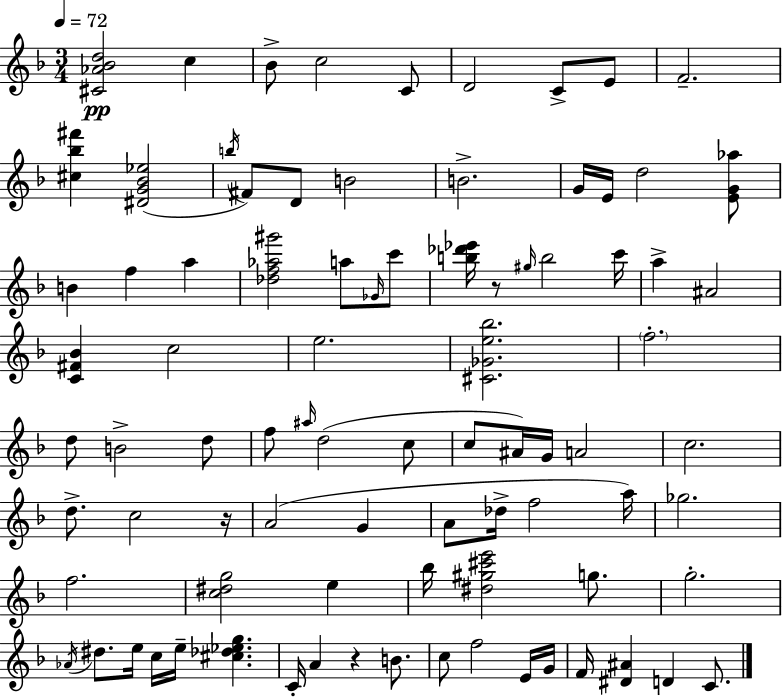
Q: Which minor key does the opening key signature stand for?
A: D minor